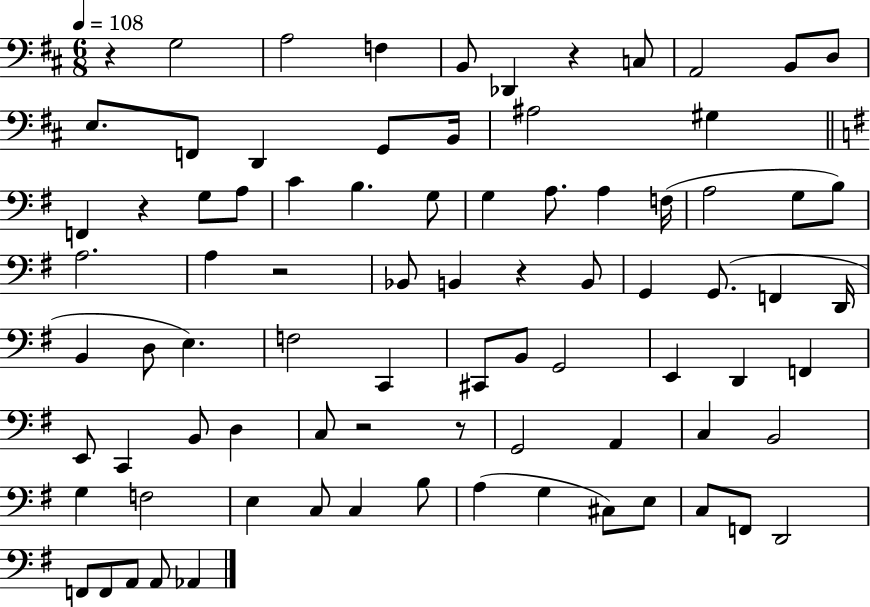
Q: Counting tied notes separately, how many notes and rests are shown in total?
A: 83